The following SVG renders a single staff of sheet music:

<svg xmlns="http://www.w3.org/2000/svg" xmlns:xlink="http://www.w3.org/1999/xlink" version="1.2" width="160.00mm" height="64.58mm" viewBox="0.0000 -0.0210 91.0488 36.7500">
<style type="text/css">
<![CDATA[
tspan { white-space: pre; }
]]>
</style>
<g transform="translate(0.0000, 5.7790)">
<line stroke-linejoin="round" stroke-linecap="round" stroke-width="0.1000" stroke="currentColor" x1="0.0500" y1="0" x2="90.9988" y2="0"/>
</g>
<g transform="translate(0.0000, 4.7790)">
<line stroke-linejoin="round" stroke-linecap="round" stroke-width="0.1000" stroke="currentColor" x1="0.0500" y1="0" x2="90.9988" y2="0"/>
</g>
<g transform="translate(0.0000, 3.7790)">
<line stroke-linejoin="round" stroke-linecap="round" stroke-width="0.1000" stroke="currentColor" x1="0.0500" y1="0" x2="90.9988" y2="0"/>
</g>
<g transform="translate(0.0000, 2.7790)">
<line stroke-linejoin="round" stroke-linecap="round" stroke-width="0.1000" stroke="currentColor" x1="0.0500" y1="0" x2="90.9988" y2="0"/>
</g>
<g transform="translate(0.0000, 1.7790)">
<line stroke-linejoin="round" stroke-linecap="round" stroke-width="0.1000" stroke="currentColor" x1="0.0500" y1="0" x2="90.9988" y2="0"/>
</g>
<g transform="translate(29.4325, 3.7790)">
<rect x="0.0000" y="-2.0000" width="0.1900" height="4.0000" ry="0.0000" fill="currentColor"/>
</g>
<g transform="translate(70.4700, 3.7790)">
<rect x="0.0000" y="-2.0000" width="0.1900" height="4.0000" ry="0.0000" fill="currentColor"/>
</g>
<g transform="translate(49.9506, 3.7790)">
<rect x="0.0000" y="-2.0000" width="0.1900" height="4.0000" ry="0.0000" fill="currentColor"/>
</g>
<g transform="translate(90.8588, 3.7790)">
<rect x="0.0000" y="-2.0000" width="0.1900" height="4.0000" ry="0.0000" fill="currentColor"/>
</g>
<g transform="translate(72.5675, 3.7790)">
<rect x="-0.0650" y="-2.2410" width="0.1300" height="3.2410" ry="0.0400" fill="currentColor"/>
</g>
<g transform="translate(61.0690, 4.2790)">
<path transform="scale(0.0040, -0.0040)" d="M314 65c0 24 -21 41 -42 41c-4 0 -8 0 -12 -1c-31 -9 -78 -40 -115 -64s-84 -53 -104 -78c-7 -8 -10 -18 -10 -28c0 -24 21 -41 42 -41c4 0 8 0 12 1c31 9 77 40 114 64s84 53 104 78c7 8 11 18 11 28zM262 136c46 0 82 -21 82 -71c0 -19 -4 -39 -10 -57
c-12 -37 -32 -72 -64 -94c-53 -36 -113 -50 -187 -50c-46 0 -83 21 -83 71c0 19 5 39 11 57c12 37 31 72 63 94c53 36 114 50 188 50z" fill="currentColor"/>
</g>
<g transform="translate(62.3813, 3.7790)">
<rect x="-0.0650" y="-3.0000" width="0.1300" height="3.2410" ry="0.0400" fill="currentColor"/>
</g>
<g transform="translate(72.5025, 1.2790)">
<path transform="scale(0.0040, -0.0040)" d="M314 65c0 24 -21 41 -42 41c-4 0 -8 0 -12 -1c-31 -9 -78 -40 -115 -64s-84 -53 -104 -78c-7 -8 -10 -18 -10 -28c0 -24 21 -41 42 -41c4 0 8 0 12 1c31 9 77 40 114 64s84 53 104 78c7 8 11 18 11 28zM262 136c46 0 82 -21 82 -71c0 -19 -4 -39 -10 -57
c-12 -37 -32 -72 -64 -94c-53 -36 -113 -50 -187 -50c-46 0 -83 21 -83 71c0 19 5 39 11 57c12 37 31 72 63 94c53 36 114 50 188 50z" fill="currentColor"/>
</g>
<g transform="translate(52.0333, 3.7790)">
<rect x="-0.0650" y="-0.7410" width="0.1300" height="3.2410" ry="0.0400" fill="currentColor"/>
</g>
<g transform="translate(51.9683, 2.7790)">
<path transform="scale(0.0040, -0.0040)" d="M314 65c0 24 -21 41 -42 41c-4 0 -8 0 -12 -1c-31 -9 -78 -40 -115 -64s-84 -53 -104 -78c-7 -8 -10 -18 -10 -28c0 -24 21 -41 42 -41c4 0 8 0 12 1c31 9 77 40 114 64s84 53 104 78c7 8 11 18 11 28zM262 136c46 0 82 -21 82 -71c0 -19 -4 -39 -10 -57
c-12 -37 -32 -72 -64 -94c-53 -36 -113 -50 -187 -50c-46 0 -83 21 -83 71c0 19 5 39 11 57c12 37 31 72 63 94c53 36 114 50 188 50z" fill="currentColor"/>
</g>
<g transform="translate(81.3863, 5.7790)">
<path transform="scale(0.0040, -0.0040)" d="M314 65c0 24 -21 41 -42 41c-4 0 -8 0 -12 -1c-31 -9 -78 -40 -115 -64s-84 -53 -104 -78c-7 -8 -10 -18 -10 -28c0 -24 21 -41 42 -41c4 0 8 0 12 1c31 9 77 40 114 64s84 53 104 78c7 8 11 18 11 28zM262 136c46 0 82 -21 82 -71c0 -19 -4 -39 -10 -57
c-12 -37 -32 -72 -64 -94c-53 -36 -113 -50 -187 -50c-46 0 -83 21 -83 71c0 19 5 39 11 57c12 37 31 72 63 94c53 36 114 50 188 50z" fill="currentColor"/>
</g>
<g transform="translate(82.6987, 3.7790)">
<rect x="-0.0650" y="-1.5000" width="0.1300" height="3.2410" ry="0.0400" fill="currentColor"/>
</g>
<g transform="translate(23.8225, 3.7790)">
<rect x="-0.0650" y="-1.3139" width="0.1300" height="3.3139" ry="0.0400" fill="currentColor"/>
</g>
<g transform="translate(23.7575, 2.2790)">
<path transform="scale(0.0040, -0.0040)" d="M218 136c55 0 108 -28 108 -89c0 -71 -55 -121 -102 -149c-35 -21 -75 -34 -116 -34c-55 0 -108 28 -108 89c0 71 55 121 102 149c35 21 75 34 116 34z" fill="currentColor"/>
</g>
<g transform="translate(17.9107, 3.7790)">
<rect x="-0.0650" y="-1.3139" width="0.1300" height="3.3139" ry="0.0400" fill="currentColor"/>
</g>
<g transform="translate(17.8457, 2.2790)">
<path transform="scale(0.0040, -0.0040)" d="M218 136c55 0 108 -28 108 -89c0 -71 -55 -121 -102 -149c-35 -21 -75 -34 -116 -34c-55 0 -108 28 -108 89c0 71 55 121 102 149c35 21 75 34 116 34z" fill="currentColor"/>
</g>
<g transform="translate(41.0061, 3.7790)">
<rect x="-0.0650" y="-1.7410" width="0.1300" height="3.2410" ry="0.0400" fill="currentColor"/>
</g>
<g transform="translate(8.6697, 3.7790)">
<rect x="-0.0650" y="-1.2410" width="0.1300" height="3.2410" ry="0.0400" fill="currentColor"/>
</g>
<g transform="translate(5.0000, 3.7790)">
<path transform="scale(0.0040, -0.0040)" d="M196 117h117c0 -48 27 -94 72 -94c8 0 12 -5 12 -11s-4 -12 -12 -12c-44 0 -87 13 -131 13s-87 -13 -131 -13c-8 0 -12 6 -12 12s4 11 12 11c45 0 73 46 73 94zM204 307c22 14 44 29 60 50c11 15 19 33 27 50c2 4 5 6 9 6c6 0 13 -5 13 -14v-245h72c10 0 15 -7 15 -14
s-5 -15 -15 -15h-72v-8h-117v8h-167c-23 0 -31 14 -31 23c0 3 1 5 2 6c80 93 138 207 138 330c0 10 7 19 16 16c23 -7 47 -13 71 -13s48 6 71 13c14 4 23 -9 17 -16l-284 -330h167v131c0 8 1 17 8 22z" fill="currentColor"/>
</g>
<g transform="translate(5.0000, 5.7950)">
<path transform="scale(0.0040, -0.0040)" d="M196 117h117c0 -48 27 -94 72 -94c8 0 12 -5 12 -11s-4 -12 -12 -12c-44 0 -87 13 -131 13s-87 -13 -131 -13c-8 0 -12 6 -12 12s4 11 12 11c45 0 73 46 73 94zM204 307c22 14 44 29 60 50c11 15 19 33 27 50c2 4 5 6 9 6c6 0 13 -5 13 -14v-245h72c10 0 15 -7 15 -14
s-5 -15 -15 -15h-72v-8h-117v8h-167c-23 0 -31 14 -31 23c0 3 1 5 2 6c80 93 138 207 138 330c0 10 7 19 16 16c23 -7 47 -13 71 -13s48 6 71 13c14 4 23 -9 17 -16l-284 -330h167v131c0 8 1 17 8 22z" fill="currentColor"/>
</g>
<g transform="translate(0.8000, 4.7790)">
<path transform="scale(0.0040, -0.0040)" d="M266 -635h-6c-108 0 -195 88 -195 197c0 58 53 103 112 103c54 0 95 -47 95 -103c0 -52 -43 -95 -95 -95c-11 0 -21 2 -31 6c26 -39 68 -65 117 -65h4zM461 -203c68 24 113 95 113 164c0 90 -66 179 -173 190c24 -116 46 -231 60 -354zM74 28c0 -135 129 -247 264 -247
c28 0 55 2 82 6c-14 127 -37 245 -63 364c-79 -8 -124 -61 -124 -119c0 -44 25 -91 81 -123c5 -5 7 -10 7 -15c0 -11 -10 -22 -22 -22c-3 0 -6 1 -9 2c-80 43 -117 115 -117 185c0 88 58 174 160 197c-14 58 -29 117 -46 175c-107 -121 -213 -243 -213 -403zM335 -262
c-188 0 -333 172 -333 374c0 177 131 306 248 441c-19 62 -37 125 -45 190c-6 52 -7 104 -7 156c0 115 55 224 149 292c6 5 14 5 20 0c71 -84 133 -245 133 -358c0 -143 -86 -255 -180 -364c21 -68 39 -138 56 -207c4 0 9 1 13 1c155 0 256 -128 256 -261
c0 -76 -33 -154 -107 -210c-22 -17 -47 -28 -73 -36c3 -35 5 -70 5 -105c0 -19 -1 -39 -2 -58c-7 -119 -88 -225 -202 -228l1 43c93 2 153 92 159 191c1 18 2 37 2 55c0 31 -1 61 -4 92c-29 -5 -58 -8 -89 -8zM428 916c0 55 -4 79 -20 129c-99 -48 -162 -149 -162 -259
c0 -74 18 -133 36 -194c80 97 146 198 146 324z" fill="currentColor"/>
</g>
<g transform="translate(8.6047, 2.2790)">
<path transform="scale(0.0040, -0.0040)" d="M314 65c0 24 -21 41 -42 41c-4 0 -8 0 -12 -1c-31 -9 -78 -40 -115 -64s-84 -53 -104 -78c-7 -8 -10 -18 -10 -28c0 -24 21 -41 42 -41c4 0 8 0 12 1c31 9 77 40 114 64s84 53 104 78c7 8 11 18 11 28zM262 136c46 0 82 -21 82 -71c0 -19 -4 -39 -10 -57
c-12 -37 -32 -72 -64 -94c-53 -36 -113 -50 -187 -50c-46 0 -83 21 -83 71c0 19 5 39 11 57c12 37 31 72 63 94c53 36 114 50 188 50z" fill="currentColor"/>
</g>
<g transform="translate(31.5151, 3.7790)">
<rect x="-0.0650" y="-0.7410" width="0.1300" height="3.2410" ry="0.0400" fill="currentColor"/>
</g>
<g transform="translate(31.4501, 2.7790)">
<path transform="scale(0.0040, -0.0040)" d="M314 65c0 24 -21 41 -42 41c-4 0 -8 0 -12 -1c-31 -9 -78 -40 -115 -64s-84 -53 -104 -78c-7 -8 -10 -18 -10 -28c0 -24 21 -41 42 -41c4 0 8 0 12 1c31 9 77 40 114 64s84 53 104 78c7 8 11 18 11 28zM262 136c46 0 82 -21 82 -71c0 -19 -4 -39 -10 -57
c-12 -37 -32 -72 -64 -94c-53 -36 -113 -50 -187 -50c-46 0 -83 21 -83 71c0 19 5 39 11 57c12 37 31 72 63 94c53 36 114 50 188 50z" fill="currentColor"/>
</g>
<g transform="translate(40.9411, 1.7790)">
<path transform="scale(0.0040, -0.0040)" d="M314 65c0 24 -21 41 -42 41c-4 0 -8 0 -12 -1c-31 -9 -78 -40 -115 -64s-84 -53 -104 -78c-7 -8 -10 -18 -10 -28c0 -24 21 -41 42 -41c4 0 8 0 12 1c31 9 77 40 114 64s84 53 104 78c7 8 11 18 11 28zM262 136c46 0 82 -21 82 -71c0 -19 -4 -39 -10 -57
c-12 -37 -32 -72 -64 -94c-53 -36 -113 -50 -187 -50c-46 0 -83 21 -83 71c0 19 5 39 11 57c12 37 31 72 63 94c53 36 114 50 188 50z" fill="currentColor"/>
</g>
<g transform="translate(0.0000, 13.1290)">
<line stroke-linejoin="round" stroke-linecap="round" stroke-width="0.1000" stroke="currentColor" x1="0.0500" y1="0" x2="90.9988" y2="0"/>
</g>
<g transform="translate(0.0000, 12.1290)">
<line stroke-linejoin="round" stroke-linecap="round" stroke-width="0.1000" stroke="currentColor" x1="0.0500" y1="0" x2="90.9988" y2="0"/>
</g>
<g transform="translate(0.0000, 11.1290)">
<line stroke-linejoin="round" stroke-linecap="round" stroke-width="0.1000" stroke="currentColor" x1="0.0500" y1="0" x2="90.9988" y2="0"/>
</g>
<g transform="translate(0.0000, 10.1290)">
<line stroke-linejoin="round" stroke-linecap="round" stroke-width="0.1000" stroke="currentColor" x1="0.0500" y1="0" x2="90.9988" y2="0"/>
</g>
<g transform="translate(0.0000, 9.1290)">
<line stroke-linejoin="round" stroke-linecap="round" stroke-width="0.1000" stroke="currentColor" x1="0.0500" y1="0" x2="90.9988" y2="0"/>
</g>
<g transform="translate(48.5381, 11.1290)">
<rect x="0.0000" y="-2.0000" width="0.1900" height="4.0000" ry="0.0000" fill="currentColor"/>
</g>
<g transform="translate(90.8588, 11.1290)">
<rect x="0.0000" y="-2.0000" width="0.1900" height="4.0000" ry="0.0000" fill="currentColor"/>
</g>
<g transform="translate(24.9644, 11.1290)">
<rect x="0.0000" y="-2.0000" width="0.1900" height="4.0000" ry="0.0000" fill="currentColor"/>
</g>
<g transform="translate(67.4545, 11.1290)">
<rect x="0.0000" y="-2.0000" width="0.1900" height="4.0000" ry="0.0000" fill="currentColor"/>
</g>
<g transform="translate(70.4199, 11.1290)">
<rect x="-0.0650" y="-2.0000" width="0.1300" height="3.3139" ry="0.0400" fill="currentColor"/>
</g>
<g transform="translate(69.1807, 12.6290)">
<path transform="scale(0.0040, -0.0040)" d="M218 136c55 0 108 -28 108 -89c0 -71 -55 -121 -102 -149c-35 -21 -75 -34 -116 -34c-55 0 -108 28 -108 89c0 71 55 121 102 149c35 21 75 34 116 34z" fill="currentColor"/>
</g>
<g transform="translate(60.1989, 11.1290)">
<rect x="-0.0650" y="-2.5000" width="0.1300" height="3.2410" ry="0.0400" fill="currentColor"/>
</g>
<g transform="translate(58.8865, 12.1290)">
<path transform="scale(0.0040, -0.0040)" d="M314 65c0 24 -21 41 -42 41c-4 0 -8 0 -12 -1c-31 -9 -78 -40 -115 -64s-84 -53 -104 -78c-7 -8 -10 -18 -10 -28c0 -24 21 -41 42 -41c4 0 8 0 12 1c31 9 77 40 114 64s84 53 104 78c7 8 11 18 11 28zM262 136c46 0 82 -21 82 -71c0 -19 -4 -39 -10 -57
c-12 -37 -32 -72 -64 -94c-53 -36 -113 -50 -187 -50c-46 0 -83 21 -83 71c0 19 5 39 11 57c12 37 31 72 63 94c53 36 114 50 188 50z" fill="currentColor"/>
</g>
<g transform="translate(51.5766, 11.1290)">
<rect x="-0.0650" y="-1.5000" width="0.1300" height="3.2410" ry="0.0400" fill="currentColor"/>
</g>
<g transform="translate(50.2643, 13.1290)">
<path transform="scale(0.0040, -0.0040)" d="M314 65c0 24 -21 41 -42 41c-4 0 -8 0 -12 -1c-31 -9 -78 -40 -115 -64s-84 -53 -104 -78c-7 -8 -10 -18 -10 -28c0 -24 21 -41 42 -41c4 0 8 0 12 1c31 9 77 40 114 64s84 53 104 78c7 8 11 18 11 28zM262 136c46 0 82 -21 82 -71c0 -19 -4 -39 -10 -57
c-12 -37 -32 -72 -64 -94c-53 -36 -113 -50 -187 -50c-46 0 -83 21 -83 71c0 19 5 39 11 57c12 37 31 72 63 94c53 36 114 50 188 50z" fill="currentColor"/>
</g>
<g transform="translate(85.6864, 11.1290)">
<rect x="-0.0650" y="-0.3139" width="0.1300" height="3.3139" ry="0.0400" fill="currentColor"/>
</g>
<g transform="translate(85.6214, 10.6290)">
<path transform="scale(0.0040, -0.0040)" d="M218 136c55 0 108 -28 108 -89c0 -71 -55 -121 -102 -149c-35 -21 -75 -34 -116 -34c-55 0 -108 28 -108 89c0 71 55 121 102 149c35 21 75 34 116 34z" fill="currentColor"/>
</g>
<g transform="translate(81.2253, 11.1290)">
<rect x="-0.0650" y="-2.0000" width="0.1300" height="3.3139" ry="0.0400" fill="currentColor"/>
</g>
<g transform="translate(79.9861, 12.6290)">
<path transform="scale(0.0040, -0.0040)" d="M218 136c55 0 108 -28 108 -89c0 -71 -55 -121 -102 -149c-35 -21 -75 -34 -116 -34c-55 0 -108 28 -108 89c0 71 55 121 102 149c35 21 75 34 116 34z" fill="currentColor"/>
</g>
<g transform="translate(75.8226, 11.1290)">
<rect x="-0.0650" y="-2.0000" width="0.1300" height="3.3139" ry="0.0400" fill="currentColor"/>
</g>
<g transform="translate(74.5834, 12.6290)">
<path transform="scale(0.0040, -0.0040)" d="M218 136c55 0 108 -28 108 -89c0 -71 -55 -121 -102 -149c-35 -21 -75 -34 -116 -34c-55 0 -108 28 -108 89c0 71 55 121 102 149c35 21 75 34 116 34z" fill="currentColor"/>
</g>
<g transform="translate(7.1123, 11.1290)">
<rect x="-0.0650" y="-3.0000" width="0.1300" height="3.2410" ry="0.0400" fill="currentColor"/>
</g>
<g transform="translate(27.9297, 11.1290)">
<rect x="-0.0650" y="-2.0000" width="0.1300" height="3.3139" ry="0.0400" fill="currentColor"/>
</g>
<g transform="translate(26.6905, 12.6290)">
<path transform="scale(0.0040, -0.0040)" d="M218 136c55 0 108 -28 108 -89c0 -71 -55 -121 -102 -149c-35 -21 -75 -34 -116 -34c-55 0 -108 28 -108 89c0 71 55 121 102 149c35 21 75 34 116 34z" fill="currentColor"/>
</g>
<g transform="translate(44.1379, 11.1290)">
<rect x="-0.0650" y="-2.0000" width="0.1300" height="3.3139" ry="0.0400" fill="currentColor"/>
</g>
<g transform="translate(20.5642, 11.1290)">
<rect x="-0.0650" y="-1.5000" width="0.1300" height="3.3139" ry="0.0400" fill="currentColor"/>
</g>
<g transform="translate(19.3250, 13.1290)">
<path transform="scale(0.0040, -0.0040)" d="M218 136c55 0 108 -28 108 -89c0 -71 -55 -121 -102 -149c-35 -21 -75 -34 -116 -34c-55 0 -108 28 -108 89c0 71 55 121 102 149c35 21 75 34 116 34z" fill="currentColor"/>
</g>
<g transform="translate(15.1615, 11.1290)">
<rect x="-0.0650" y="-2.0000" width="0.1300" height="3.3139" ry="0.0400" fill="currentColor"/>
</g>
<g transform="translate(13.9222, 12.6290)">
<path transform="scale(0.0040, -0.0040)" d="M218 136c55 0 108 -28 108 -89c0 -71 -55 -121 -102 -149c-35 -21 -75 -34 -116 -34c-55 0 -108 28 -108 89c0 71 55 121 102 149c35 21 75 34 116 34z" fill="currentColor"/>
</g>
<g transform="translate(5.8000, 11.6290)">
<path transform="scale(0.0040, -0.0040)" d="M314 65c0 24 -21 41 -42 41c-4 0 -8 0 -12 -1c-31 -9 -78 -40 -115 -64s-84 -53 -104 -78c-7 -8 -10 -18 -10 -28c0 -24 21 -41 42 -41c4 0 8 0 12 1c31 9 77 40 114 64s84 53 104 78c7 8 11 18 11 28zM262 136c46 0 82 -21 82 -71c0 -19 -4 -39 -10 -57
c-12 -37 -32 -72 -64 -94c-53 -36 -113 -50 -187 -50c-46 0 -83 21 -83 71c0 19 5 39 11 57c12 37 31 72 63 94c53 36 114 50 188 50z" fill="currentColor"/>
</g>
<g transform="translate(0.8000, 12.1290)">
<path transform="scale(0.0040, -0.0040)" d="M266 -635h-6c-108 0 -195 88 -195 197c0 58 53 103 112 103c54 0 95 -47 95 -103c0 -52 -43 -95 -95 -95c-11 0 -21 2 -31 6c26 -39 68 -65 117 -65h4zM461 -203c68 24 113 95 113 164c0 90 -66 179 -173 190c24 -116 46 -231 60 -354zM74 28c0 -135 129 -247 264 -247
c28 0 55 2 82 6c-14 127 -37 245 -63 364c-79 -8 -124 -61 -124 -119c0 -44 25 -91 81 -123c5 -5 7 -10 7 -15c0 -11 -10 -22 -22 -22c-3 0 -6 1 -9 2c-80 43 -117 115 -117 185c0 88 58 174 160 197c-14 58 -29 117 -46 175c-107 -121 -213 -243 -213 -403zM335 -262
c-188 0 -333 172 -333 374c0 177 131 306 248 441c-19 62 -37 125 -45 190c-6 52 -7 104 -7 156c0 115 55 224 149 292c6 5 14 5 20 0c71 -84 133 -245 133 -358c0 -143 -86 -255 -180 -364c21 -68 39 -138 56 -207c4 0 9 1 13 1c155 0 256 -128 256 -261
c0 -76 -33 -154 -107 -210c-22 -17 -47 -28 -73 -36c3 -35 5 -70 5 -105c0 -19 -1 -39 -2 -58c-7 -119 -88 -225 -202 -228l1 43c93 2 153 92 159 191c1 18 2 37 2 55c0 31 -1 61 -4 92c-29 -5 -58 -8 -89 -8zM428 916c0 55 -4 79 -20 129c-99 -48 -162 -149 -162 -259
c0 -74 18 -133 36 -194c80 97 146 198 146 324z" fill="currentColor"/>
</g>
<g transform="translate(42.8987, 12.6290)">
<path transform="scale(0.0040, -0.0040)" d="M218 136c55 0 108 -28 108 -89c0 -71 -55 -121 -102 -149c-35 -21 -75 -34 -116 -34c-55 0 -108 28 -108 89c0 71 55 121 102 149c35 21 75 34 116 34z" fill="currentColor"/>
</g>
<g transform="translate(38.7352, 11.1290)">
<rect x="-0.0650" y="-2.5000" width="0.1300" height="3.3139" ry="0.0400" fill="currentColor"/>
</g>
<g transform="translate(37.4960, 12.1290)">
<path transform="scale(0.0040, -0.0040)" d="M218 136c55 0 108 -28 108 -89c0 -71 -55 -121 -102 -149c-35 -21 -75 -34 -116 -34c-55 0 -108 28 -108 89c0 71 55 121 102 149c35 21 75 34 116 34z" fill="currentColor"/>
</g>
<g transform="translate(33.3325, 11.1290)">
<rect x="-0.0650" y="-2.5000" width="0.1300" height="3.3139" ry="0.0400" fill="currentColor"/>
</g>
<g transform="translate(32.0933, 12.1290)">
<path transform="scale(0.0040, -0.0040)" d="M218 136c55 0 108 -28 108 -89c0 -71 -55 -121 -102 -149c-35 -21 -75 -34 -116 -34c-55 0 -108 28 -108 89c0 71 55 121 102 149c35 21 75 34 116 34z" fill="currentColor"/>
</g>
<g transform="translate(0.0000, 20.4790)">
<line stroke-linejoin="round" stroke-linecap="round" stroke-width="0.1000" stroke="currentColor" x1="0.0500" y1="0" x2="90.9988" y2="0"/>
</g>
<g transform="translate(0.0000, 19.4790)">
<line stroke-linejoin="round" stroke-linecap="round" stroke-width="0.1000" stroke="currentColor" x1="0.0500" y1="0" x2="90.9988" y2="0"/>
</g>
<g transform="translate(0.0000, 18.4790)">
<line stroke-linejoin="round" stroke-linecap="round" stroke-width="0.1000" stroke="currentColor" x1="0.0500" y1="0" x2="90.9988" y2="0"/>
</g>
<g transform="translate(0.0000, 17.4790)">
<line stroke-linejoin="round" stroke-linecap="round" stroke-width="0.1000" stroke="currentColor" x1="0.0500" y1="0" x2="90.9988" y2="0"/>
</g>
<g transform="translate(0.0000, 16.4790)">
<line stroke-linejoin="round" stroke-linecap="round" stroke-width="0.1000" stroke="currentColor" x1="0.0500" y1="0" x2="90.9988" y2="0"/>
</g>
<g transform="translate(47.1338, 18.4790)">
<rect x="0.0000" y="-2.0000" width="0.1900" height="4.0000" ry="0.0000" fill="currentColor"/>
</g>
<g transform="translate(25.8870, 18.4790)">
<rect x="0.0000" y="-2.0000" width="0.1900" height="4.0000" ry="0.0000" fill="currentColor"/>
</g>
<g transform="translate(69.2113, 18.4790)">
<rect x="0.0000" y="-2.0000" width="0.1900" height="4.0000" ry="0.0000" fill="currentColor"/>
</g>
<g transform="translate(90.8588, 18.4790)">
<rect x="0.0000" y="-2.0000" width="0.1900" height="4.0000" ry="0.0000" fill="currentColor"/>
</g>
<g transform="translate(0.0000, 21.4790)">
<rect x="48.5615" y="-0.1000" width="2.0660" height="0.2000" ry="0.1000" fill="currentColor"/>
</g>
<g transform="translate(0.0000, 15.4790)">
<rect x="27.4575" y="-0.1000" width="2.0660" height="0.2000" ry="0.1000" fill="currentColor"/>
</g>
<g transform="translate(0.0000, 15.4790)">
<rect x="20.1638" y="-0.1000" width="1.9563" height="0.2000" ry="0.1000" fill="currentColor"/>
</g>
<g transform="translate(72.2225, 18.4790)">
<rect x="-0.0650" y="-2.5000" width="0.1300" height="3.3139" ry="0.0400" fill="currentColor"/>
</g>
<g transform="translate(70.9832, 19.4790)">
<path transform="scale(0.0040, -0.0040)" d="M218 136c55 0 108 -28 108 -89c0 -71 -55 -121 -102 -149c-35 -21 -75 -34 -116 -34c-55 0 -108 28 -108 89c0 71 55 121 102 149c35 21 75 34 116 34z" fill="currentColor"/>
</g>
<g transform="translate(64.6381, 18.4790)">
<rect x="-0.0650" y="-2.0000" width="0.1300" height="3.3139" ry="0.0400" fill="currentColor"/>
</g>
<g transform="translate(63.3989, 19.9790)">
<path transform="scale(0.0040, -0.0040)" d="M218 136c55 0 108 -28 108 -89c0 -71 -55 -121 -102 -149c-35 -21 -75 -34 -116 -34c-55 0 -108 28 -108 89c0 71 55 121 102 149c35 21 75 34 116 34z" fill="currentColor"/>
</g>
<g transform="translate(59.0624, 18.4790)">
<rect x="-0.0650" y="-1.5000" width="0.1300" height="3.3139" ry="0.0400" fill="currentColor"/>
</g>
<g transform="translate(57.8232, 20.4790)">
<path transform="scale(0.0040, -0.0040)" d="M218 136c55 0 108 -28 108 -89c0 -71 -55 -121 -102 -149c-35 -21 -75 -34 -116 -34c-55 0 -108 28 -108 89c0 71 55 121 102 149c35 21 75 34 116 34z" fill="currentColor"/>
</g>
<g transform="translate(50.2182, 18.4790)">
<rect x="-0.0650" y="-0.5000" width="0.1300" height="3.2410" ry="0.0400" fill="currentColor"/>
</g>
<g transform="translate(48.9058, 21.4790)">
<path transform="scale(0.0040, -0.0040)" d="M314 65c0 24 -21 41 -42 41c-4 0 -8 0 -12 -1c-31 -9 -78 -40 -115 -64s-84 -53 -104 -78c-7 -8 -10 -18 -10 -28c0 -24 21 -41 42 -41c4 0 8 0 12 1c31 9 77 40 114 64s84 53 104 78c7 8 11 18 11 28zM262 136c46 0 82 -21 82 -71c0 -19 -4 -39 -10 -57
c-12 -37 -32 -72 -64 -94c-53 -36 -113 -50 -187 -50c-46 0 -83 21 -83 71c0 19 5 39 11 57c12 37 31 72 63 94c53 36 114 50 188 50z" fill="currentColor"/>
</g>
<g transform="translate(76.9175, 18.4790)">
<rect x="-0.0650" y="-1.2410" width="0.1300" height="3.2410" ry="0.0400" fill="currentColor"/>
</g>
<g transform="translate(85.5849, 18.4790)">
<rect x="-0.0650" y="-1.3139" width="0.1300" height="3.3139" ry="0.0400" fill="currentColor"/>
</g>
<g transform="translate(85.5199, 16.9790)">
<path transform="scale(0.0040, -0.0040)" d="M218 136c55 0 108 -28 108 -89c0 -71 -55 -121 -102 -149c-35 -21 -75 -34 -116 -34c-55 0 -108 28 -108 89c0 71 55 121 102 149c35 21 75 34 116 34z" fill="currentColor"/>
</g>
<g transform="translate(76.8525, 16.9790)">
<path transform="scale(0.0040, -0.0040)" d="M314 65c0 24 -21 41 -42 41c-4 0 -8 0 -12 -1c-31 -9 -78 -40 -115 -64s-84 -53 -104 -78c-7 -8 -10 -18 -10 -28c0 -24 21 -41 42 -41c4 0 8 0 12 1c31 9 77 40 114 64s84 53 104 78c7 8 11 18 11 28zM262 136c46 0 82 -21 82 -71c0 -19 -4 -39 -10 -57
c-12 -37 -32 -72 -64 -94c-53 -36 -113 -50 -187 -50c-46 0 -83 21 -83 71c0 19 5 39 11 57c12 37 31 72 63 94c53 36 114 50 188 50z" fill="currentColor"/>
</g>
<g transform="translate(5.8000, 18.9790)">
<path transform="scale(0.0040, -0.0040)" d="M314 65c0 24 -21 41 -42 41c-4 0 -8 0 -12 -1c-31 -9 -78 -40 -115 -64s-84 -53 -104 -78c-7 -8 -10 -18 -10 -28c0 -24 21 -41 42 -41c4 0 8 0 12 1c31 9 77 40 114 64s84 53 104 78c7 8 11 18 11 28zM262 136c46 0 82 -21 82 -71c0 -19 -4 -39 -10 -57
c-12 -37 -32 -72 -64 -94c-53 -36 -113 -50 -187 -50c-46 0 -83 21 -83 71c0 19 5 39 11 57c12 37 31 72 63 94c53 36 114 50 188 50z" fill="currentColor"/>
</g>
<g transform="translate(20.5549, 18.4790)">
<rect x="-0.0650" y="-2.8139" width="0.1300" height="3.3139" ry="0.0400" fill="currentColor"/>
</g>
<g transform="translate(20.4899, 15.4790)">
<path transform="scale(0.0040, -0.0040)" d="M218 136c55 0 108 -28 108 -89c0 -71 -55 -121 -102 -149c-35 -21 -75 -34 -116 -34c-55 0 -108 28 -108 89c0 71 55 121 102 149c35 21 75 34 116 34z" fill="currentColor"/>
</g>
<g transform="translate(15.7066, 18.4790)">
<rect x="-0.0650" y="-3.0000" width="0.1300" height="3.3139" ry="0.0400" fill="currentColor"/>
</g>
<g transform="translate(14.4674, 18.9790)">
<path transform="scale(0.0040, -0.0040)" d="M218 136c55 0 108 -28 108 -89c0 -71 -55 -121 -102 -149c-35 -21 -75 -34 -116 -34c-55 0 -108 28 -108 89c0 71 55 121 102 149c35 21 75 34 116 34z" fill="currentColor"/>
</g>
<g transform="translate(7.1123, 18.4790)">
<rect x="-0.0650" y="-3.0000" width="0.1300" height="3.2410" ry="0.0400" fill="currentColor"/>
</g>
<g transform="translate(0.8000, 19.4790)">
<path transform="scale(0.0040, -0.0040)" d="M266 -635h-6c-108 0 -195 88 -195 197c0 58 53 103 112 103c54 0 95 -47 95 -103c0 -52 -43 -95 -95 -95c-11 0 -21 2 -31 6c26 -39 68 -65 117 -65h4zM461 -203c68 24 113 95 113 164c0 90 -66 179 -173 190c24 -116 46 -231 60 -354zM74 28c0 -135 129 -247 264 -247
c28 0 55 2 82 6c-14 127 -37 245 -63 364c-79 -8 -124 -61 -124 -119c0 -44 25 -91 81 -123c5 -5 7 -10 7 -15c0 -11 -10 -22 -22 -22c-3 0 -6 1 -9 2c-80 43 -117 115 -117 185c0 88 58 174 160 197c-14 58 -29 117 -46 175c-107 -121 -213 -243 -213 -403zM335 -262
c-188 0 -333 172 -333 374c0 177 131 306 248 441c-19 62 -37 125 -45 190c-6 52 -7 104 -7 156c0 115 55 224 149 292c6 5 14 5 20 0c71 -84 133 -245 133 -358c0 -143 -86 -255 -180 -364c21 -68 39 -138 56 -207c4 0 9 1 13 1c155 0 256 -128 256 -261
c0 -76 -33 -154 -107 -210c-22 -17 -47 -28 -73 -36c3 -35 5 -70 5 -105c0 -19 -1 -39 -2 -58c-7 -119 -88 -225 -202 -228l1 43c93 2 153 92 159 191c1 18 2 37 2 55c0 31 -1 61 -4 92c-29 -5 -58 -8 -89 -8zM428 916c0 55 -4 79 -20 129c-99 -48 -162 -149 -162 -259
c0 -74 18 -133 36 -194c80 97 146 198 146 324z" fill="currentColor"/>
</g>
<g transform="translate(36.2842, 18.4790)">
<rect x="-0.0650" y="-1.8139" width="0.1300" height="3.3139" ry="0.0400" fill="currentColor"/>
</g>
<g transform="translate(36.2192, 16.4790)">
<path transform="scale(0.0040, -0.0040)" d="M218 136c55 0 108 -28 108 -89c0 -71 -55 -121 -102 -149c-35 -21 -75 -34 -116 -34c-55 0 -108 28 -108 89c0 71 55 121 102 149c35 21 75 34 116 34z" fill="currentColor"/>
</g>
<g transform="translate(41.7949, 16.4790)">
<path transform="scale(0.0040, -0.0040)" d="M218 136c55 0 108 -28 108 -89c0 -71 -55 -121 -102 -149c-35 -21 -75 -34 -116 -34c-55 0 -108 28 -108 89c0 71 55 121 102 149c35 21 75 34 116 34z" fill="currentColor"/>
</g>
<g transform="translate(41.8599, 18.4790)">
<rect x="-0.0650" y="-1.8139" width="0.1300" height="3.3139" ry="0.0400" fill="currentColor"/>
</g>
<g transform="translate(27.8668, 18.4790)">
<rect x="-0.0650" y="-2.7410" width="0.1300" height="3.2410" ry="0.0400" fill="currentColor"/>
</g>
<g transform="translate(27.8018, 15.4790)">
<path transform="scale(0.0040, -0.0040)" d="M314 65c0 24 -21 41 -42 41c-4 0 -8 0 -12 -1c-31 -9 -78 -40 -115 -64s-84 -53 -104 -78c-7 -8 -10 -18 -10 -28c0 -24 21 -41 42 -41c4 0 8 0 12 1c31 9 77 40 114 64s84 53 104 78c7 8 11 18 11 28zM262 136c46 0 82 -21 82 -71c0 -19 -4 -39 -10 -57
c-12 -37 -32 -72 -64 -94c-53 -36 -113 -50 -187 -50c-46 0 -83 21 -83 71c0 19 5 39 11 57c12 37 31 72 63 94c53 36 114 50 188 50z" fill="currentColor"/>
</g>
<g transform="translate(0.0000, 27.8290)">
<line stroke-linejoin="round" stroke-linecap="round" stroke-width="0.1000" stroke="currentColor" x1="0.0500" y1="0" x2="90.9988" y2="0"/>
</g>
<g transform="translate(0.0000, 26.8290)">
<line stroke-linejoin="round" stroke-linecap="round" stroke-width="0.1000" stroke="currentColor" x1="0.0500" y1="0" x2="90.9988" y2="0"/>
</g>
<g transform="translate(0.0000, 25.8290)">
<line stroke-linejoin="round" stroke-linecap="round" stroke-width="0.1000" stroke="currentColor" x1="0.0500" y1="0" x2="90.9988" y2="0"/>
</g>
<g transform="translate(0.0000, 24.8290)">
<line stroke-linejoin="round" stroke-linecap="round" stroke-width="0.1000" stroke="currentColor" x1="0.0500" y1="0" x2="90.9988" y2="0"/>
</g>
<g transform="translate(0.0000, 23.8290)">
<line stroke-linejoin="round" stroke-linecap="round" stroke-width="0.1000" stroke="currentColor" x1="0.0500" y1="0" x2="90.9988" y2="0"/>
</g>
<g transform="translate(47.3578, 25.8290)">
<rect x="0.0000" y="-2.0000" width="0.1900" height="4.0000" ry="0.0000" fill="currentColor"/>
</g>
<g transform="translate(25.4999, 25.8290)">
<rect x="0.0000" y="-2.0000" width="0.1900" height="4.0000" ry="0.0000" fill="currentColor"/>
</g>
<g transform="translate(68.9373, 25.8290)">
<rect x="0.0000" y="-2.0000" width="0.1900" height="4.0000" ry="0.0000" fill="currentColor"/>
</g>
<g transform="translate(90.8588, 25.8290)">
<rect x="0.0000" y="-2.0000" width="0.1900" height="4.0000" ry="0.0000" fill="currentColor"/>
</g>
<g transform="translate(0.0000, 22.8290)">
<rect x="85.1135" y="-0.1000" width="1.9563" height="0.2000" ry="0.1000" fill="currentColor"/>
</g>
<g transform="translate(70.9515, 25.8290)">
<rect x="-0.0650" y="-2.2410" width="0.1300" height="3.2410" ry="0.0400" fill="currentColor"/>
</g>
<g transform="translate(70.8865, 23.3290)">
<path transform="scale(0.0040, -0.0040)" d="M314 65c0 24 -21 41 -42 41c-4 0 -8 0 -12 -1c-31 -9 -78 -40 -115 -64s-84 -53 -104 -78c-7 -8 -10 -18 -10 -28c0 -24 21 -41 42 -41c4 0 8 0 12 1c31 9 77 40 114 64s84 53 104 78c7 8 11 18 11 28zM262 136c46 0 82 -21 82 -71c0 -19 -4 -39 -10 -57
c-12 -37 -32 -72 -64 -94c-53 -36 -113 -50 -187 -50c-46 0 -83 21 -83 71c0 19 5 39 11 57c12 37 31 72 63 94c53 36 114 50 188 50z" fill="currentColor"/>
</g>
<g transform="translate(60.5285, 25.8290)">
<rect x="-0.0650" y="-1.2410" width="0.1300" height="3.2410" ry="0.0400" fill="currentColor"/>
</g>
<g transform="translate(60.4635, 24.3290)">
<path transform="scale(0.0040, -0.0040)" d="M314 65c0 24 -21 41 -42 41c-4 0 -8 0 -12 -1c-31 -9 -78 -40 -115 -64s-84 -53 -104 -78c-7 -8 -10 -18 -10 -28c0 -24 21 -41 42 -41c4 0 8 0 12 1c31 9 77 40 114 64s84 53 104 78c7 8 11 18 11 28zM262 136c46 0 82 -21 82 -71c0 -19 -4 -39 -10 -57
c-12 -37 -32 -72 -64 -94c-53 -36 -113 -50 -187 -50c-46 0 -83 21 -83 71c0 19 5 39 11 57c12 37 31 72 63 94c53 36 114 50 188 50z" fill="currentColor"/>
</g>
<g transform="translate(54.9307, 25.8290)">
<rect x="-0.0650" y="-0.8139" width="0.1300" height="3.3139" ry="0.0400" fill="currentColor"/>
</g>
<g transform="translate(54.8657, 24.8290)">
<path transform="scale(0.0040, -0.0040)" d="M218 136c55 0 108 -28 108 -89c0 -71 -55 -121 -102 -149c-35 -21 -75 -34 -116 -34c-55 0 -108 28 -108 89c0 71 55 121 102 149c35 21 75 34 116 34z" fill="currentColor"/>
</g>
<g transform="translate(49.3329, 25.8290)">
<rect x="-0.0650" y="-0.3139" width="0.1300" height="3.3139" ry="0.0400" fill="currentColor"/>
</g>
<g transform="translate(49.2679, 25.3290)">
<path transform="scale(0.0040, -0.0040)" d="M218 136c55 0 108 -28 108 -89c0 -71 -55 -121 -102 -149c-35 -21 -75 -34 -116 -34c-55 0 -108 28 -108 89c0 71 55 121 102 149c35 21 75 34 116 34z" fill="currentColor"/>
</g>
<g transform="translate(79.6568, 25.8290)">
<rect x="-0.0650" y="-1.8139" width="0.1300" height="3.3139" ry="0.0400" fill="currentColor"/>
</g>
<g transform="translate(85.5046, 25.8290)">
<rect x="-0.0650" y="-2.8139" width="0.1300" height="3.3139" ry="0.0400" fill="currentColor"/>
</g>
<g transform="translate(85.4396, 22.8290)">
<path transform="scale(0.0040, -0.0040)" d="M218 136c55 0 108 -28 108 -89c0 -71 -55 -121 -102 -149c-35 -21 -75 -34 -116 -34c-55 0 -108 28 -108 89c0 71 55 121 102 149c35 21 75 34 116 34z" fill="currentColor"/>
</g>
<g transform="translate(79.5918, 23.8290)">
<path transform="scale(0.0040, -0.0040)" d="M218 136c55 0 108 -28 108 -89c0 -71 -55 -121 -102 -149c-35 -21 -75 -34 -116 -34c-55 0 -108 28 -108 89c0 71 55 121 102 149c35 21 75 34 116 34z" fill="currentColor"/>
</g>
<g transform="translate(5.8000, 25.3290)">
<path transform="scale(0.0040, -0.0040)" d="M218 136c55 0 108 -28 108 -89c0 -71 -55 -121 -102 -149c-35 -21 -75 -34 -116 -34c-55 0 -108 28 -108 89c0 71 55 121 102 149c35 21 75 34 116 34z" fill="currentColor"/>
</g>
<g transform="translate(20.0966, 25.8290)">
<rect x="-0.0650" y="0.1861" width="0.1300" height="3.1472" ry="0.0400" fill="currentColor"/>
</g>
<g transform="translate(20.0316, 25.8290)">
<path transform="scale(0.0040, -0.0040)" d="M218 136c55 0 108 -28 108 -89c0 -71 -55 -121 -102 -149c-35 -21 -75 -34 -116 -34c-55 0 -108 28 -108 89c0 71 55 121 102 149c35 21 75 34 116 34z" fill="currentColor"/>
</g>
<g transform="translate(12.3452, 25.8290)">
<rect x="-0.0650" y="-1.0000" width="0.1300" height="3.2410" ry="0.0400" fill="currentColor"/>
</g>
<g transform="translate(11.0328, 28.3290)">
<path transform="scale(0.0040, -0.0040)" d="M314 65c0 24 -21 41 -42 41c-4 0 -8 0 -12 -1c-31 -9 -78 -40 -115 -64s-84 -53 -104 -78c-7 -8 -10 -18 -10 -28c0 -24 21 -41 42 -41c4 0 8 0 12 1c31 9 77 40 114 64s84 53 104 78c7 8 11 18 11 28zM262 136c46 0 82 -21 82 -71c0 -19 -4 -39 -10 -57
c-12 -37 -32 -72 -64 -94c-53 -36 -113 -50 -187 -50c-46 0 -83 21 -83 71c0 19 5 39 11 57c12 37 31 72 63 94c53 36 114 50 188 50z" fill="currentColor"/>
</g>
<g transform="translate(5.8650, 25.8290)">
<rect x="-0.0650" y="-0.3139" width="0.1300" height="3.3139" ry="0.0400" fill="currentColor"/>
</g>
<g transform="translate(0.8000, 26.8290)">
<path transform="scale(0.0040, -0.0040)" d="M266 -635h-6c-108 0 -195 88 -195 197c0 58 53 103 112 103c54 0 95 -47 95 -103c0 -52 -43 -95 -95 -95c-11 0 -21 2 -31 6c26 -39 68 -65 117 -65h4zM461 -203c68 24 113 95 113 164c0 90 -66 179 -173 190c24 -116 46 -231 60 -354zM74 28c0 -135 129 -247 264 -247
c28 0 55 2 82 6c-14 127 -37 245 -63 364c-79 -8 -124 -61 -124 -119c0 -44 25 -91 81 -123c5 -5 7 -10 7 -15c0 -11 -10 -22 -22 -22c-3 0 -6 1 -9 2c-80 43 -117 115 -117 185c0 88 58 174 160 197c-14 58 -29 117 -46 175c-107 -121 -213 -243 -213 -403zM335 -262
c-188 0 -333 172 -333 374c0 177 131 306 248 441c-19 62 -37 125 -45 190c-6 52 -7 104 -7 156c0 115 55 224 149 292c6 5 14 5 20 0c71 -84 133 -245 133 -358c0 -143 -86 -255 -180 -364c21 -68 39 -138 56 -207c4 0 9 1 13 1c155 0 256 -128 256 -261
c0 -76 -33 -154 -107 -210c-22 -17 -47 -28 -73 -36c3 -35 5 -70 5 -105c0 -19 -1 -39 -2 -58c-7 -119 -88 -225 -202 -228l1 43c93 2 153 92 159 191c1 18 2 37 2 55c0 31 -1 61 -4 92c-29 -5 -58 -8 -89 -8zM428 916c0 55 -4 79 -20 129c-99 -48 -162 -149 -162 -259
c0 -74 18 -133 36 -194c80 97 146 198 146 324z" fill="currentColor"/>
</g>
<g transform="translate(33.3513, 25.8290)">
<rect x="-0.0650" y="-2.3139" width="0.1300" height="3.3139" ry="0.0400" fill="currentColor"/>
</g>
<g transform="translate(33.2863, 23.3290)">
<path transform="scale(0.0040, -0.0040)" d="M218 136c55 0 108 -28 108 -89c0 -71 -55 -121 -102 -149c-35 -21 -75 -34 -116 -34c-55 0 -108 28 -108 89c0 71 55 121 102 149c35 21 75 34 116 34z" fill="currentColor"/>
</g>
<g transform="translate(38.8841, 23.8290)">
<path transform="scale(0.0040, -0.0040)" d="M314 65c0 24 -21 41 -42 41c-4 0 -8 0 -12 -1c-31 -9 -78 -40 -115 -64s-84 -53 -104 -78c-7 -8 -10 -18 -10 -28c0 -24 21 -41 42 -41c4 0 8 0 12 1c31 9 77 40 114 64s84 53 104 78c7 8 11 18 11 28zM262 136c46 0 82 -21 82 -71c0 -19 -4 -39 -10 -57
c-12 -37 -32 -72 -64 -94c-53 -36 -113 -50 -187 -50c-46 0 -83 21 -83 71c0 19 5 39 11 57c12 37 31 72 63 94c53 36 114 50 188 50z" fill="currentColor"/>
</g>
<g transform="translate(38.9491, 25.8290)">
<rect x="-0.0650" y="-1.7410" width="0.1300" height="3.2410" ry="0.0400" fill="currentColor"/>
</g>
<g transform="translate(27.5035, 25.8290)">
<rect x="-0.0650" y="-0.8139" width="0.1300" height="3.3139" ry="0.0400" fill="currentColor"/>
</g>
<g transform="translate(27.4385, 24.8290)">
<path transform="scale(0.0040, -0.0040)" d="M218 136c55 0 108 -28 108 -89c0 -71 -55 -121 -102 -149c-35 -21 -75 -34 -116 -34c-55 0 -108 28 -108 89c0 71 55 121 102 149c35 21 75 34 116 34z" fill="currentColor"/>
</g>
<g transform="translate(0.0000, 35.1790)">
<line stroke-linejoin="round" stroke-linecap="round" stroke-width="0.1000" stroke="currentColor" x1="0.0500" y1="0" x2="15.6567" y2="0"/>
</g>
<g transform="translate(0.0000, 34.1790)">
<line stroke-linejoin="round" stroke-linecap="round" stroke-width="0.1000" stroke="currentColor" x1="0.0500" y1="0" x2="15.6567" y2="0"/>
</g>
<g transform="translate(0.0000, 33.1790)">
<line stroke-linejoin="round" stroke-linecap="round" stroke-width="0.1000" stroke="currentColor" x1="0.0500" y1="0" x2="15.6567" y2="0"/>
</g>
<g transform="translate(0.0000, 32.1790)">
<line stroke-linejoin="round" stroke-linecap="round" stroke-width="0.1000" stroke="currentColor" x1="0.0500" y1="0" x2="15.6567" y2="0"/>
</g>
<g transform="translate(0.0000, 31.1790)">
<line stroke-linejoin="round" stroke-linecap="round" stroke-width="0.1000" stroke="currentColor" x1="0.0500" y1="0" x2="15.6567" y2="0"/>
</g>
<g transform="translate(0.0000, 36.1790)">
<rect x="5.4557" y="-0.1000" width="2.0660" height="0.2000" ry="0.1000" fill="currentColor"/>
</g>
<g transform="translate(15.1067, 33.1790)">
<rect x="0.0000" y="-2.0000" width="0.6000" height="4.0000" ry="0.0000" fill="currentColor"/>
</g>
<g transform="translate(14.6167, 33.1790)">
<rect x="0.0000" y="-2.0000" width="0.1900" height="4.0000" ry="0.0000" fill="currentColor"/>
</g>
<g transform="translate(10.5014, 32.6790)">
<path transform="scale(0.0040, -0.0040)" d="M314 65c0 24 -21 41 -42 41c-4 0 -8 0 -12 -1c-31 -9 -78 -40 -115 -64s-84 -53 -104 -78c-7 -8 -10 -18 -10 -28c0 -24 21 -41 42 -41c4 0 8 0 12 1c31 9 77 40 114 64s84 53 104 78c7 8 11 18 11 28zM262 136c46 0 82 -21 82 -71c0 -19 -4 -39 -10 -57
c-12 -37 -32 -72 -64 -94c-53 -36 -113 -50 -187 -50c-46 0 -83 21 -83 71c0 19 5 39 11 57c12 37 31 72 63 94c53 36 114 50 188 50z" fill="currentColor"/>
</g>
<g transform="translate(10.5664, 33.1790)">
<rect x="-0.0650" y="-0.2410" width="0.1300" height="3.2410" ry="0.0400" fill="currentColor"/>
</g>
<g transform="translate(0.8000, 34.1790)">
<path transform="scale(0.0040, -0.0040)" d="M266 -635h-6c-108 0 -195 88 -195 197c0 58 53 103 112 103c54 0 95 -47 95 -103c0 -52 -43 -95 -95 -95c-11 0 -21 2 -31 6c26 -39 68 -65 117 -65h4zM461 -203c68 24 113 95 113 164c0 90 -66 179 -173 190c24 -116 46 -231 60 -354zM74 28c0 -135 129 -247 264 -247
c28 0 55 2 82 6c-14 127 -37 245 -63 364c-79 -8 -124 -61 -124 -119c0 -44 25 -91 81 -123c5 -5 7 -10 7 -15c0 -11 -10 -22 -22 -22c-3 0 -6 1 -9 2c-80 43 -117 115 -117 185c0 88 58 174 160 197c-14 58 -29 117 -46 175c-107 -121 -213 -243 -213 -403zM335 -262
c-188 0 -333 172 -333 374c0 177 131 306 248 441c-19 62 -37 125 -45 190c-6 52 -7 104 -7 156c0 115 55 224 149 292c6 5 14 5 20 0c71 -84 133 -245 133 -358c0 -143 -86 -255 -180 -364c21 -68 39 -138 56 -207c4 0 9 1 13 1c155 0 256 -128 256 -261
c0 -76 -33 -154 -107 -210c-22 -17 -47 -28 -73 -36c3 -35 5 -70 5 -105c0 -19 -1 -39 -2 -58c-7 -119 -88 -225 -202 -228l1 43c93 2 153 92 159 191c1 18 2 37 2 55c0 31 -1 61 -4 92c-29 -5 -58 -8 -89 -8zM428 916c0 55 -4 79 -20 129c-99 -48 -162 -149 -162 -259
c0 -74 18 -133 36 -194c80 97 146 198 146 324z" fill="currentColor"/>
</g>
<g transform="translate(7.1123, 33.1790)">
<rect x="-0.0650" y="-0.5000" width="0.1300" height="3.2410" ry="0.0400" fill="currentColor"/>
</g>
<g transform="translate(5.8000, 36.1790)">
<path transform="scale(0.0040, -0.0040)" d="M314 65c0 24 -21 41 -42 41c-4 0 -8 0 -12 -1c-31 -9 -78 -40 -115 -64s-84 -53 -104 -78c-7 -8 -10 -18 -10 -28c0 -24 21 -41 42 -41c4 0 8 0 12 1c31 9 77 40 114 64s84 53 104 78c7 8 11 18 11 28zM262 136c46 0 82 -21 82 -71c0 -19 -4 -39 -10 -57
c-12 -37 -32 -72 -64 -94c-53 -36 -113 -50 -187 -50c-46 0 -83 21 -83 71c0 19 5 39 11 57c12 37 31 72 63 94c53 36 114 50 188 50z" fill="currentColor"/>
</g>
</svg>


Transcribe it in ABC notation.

X:1
T:
M:4/4
L:1/8
K:C
e4 e2 e2 | d4 f4 | d4 A4 | g4 E4 |
A4 F2 E2 | F2 G2 G2 F2 | E4 G4 | F2 F2 F2 c2 |
A4 A2 a2 | a4 f2 f2 | C4 E2 F2 | G2 e4 e2 |
c2 D4 B2 | d2 g2 f4 | c2 d2 e4 | g4 f2 a2 |
C4 c4 |]